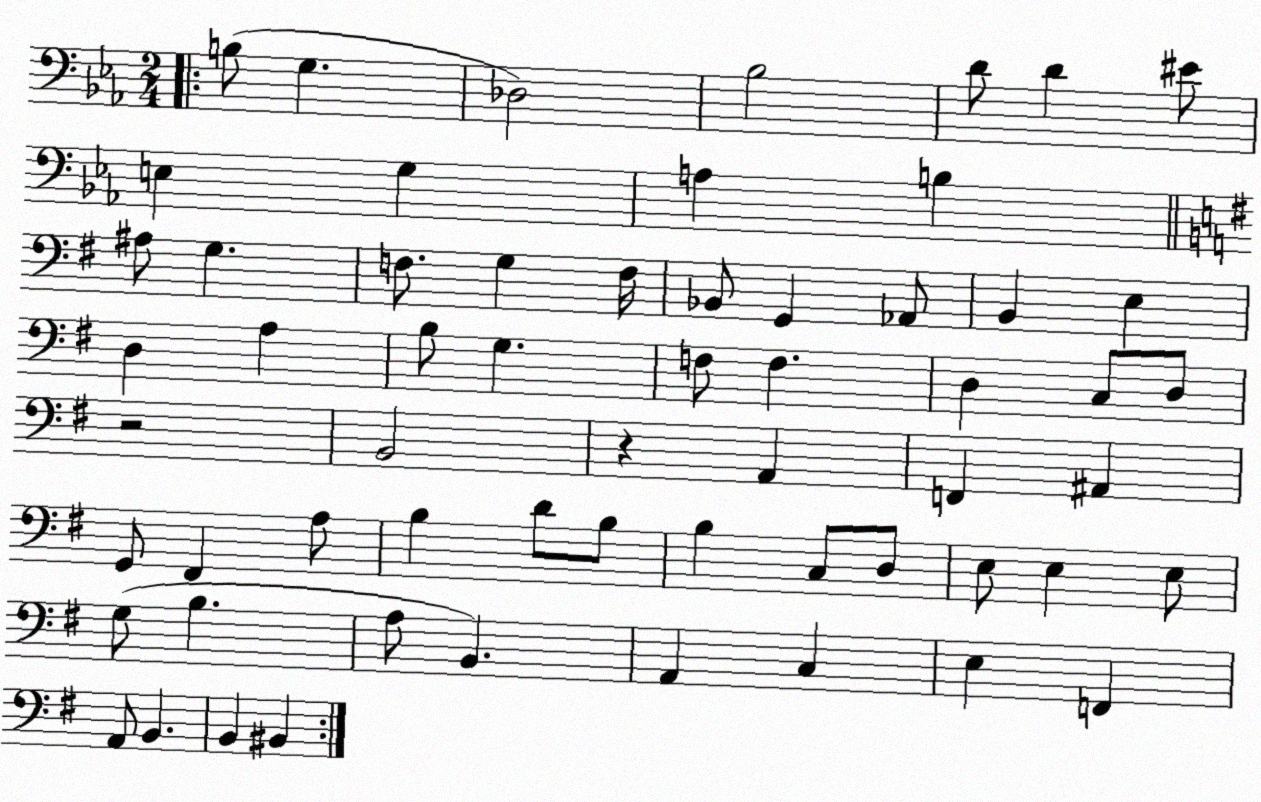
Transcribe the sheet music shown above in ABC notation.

X:1
T:
M:2/4
L:1/8
K:Eb clef=bass
|: (=B, G,3 | _D,4) | B,4 | D D2 ^E |
=E,2 G,2 | =A,2 =B,2 ||
K:Em clef=bass
^A, G,3 | =F,3/2 G,2 =F,/2 | _B,, G,,2 _A,, | B,,2 E,2 |
D,2 A,2 | B, G,3 | =F, =F,3 | D,2 C, D, |
z4 | B,,4 | z2 A,,2 | =F,,2 ^A,,2 |
G,, F,,2 A, | B,2 D B, | B,2 C, D, | E, E,2 E, |
(G, B,3 | A, B,,3) | A,,2 C,2 | E,2 =F,,2 |
A,, B,,3 | B,,2 ^B,,2 :|